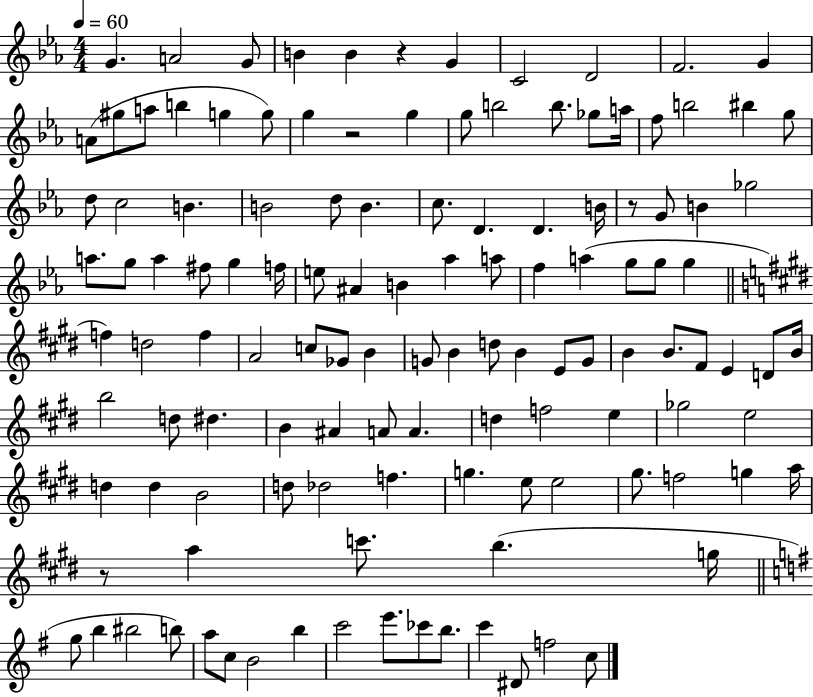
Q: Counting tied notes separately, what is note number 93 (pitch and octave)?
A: F5